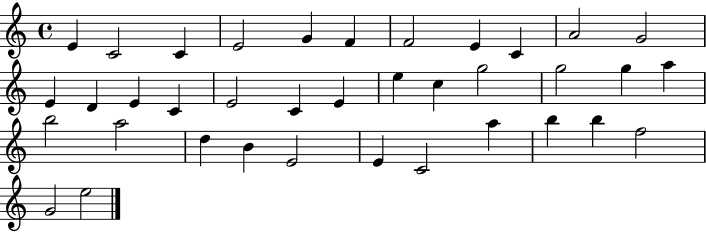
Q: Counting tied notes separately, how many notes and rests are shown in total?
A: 37